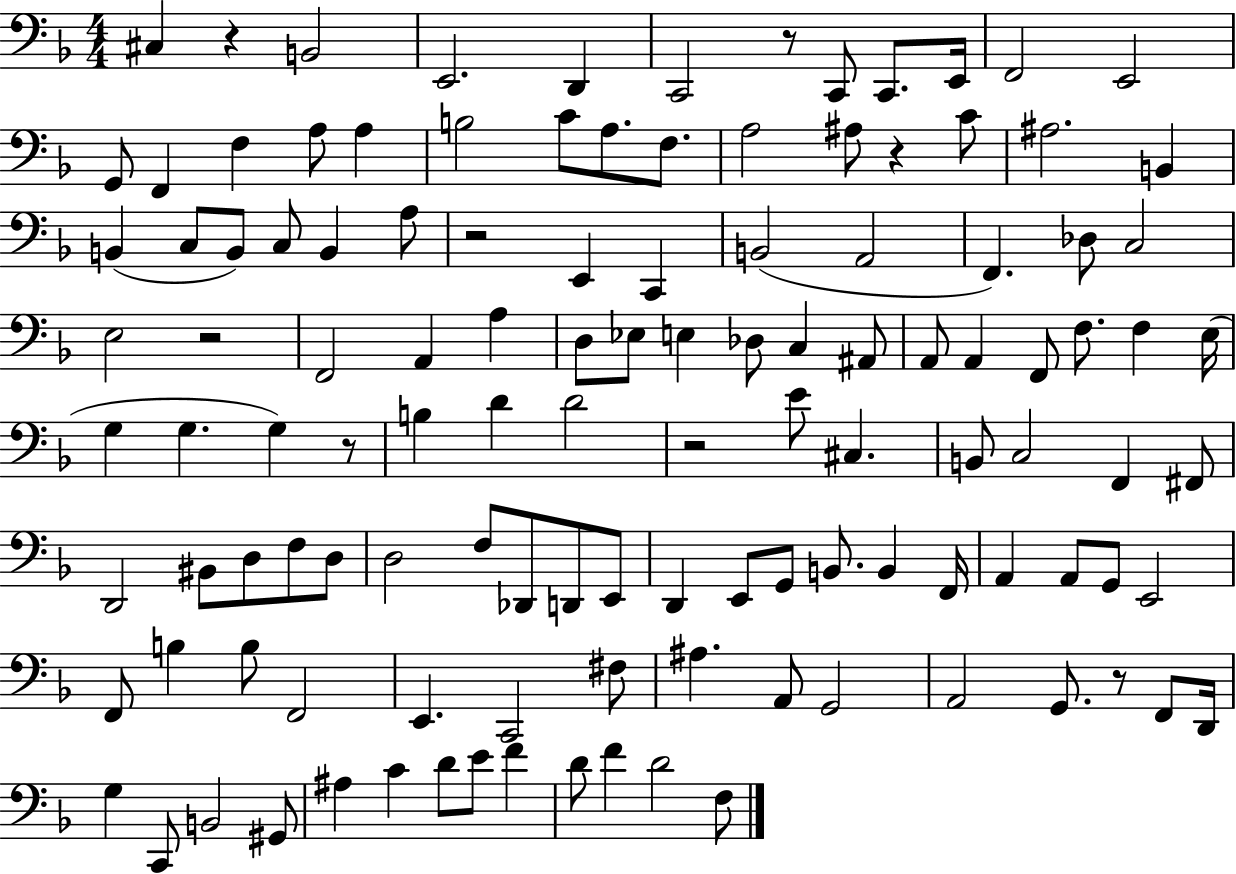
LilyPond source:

{
  \clef bass
  \numericTimeSignature
  \time 4/4
  \key f \major
  cis4 r4 b,2 | e,2. d,4 | c,2 r8 c,8 c,8. e,16 | f,2 e,2 | \break g,8 f,4 f4 a8 a4 | b2 c'8 a8. f8. | a2 ais8 r4 c'8 | ais2. b,4 | \break b,4( c8 b,8) c8 b,4 a8 | r2 e,4 c,4 | b,2( a,2 | f,4.) des8 c2 | \break e2 r2 | f,2 a,4 a4 | d8 ees8 e4 des8 c4 ais,8 | a,8 a,4 f,8 f8. f4 e16( | \break g4 g4. g4) r8 | b4 d'4 d'2 | r2 e'8 cis4. | b,8 c2 f,4 fis,8 | \break d,2 bis,8 d8 f8 d8 | d2 f8 des,8 d,8 e,8 | d,4 e,8 g,8 b,8. b,4 f,16 | a,4 a,8 g,8 e,2 | \break f,8 b4 b8 f,2 | e,4. c,2 fis8 | ais4. a,8 g,2 | a,2 g,8. r8 f,8 d,16 | \break g4 c,8 b,2 gis,8 | ais4 c'4 d'8 e'8 f'4 | d'8 f'4 d'2 f8 | \bar "|."
}